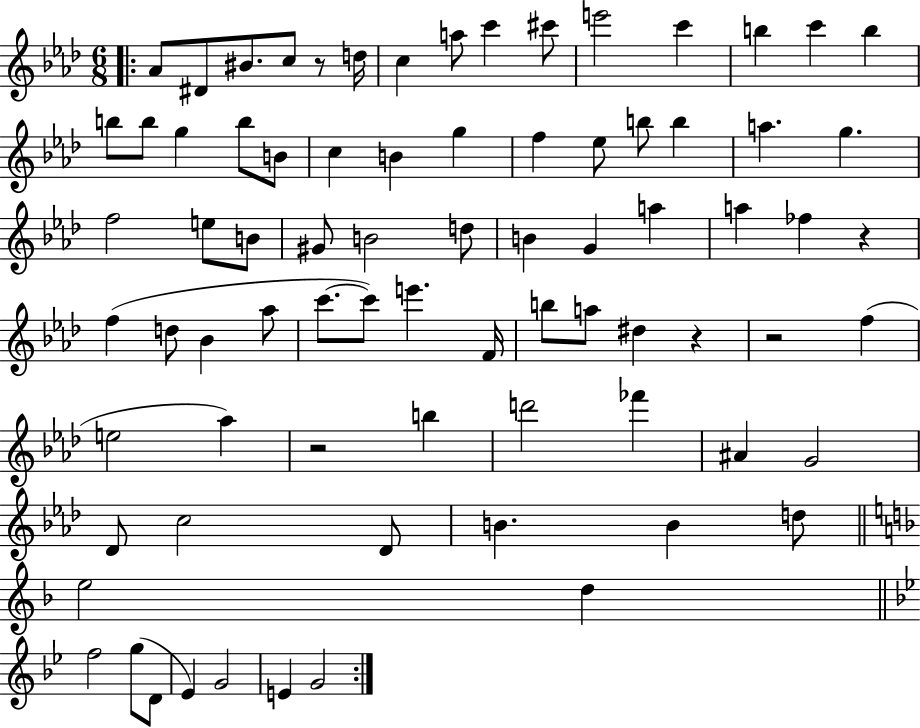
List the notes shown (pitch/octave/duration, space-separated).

Ab4/e D#4/e B#4/e. C5/e R/e D5/s C5/q A5/e C6/q C#6/e E6/h C6/q B5/q C6/q B5/q B5/e B5/e G5/q B5/e B4/e C5/q B4/q G5/q F5/q Eb5/e B5/e B5/q A5/q. G5/q. F5/h E5/e B4/e G#4/e B4/h D5/e B4/q G4/q A5/q A5/q Fb5/q R/q F5/q D5/e Bb4/q Ab5/e C6/e. C6/e E6/q. F4/s B5/e A5/e D#5/q R/q R/h F5/q E5/h Ab5/q R/h B5/q D6/h Fb6/q A#4/q G4/h Db4/e C5/h Db4/e B4/q. B4/q D5/e E5/h D5/q F5/h G5/e D4/e Eb4/q G4/h E4/q G4/h